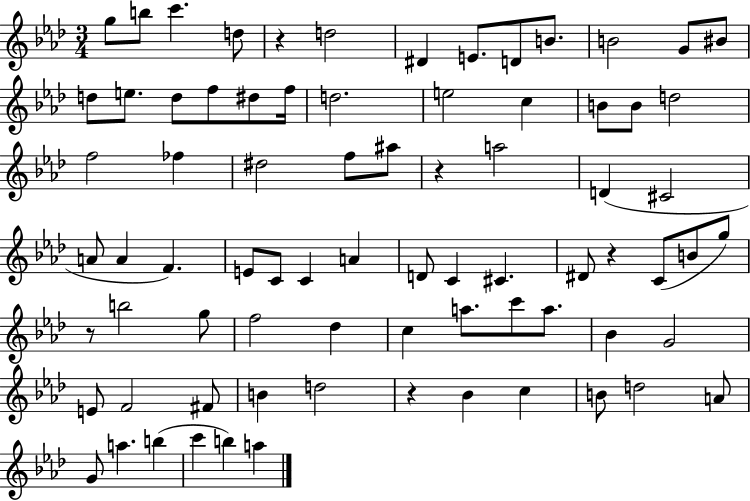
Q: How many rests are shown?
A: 5